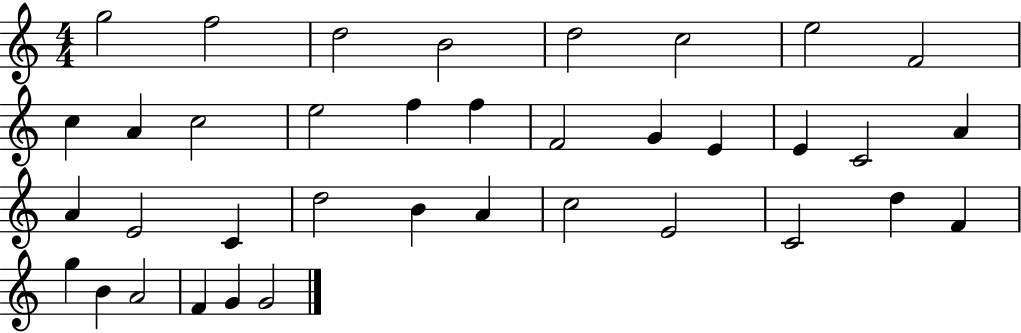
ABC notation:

X:1
T:
M:4/4
L:1/8
K:C
g4 f4 | d4 B4 | d4 c4 | e4 F4 |
c2 A2 c4 | e4 f2 f2 | F4 G2 E2 | E2 C4 A2 |
A2 E4 C2 | d4 B2 A2 | c4 E4 | C4 d2 F2 |
g2 B2 A4 | F2 G2 G4 |]